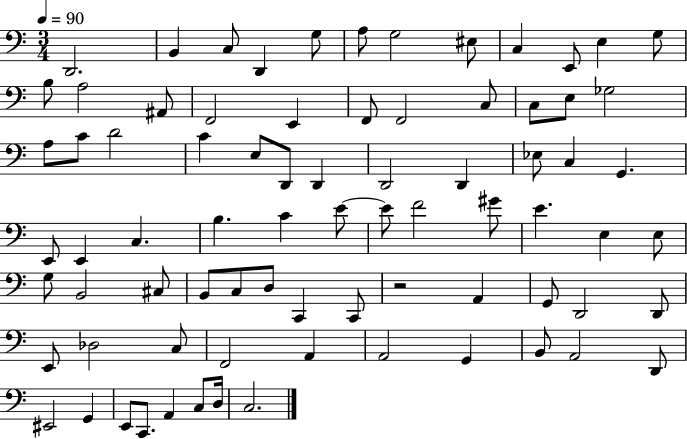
D2/h. B2/q C3/e D2/q G3/e A3/e G3/h E#3/e C3/q E2/e E3/q G3/e B3/e A3/h A#2/e F2/h E2/q F2/e F2/h C3/e C3/e E3/e Gb3/h A3/e C4/e D4/h C4/q E3/e D2/e D2/q D2/h D2/q Eb3/e C3/q G2/q. E2/e E2/q C3/q. B3/q. C4/q E4/e E4/e F4/h G#4/e E4/q. E3/q E3/e G3/e B2/h C#3/e B2/e C3/e D3/e C2/q C2/e R/h A2/q G2/e D2/h D2/e E2/e Db3/h C3/e F2/h A2/q A2/h G2/q B2/e A2/h D2/e E#2/h G2/q E2/e C2/e. A2/q C3/e D3/s C3/h.